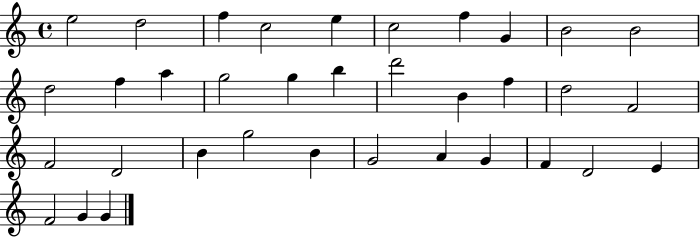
E5/h D5/h F5/q C5/h E5/q C5/h F5/q G4/q B4/h B4/h D5/h F5/q A5/q G5/h G5/q B5/q D6/h B4/q F5/q D5/h F4/h F4/h D4/h B4/q G5/h B4/q G4/h A4/q G4/q F4/q D4/h E4/q F4/h G4/q G4/q